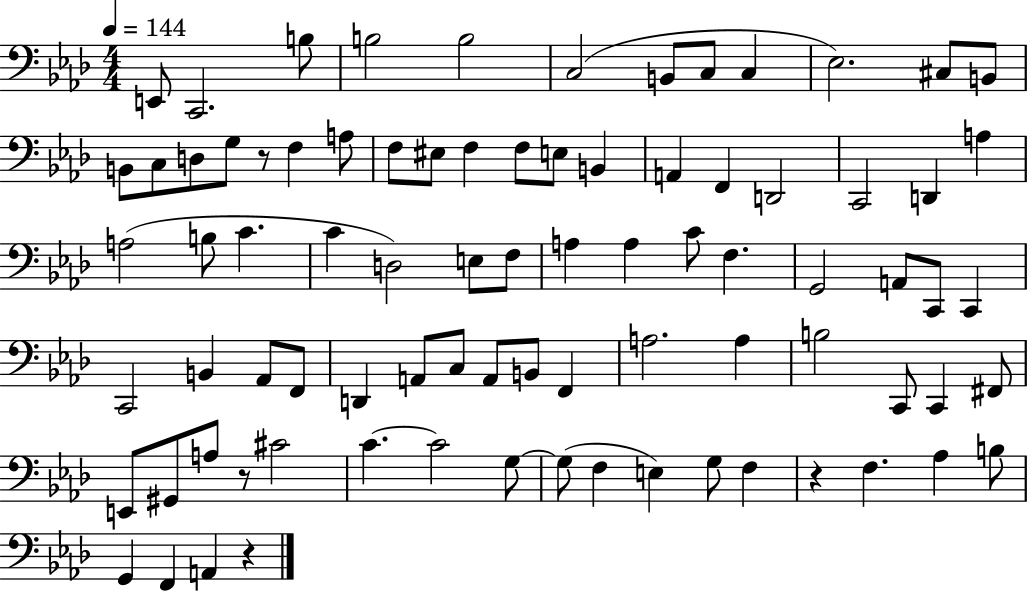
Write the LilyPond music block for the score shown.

{
  \clef bass
  \numericTimeSignature
  \time 4/4
  \key aes \major
  \tempo 4 = 144
  e,8 c,2. b8 | b2 b2 | c2( b,8 c8 c4 | ees2.) cis8 b,8 | \break b,8 c8 d8 g8 r8 f4 a8 | f8 eis8 f4 f8 e8 b,4 | a,4 f,4 d,2 | c,2 d,4 a4 | \break a2( b8 c'4. | c'4 d2) e8 f8 | a4 a4 c'8 f4. | g,2 a,8 c,8 c,4 | \break c,2 b,4 aes,8 f,8 | d,4 a,8 c8 a,8 b,8 f,4 | a2. a4 | b2 c,8 c,4 fis,8 | \break e,8 gis,8 a8 r8 cis'2 | c'4.~ c'2 g8~ | g8( f4 e4) g8 f4 | r4 f4. aes4 b8 | \break g,4 f,4 a,4 r4 | \bar "|."
}